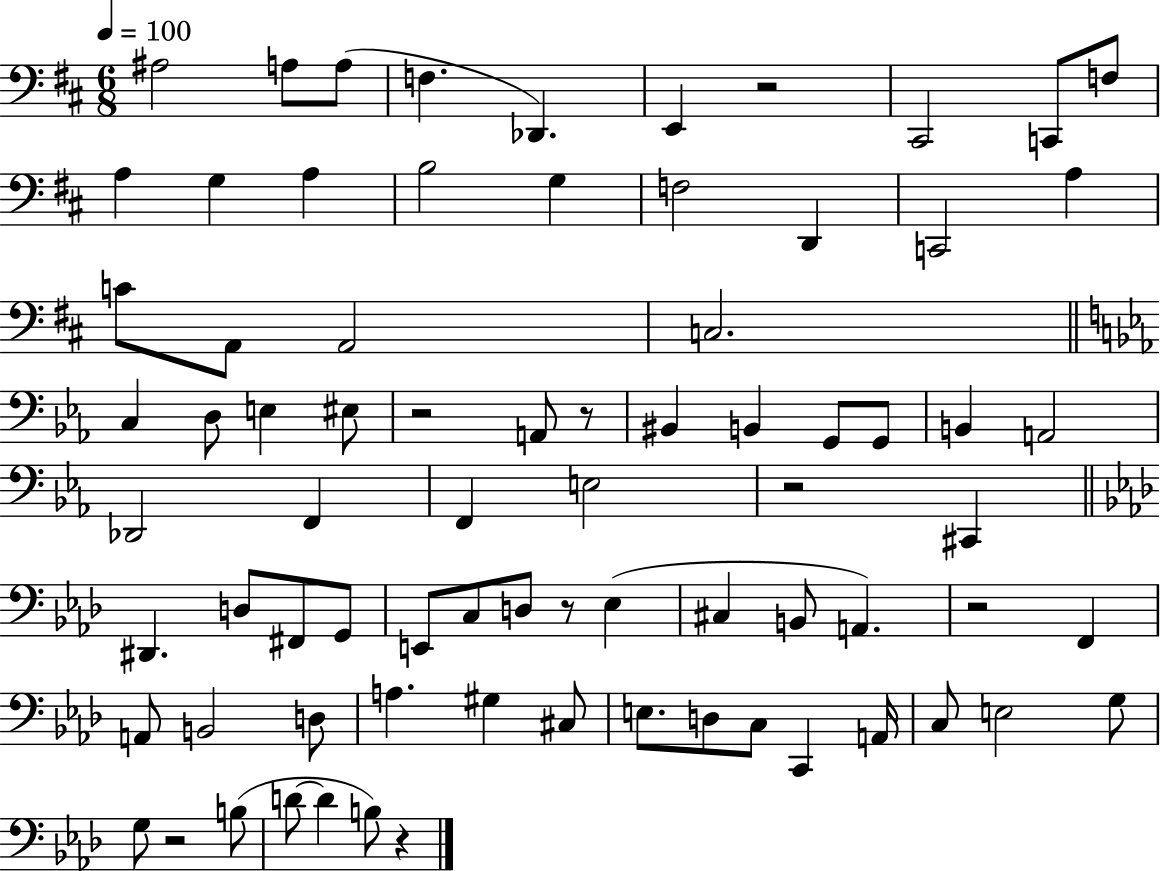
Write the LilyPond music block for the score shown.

{
  \clef bass
  \numericTimeSignature
  \time 6/8
  \key d \major
  \tempo 4 = 100
  ais2 a8 a8( | f4. des,4.) | e,4 r2 | cis,2 c,8 f8 | \break a4 g4 a4 | b2 g4 | f2 d,4 | c,2 a4 | \break c'8 a,8 a,2 | c2. | \bar "||" \break \key ees \major c4 d8 e4 eis8 | r2 a,8 r8 | bis,4 b,4 g,8 g,8 | b,4 a,2 | \break des,2 f,4 | f,4 e2 | r2 cis,4 | \bar "||" \break \key f \minor dis,4. d8 fis,8 g,8 | e,8 c8 d8 r8 ees4( | cis4 b,8 a,4.) | r2 f,4 | \break a,8 b,2 d8 | a4. gis4 cis8 | e8. d8 c8 c,4 a,16 | c8 e2 g8 | \break g8 r2 b8( | d'8~ d'4 b8) r4 | \bar "|."
}